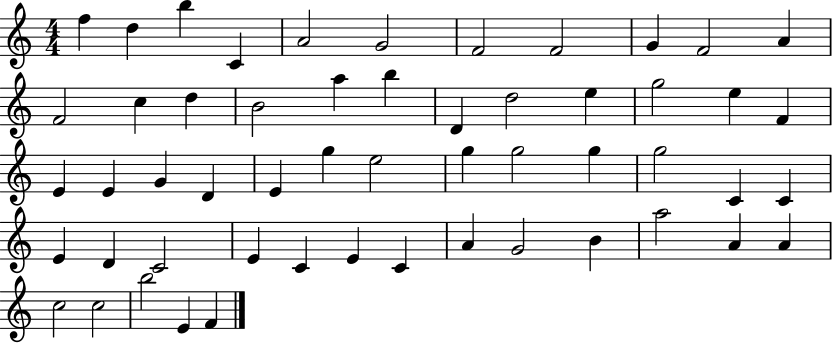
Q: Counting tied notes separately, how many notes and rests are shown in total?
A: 54